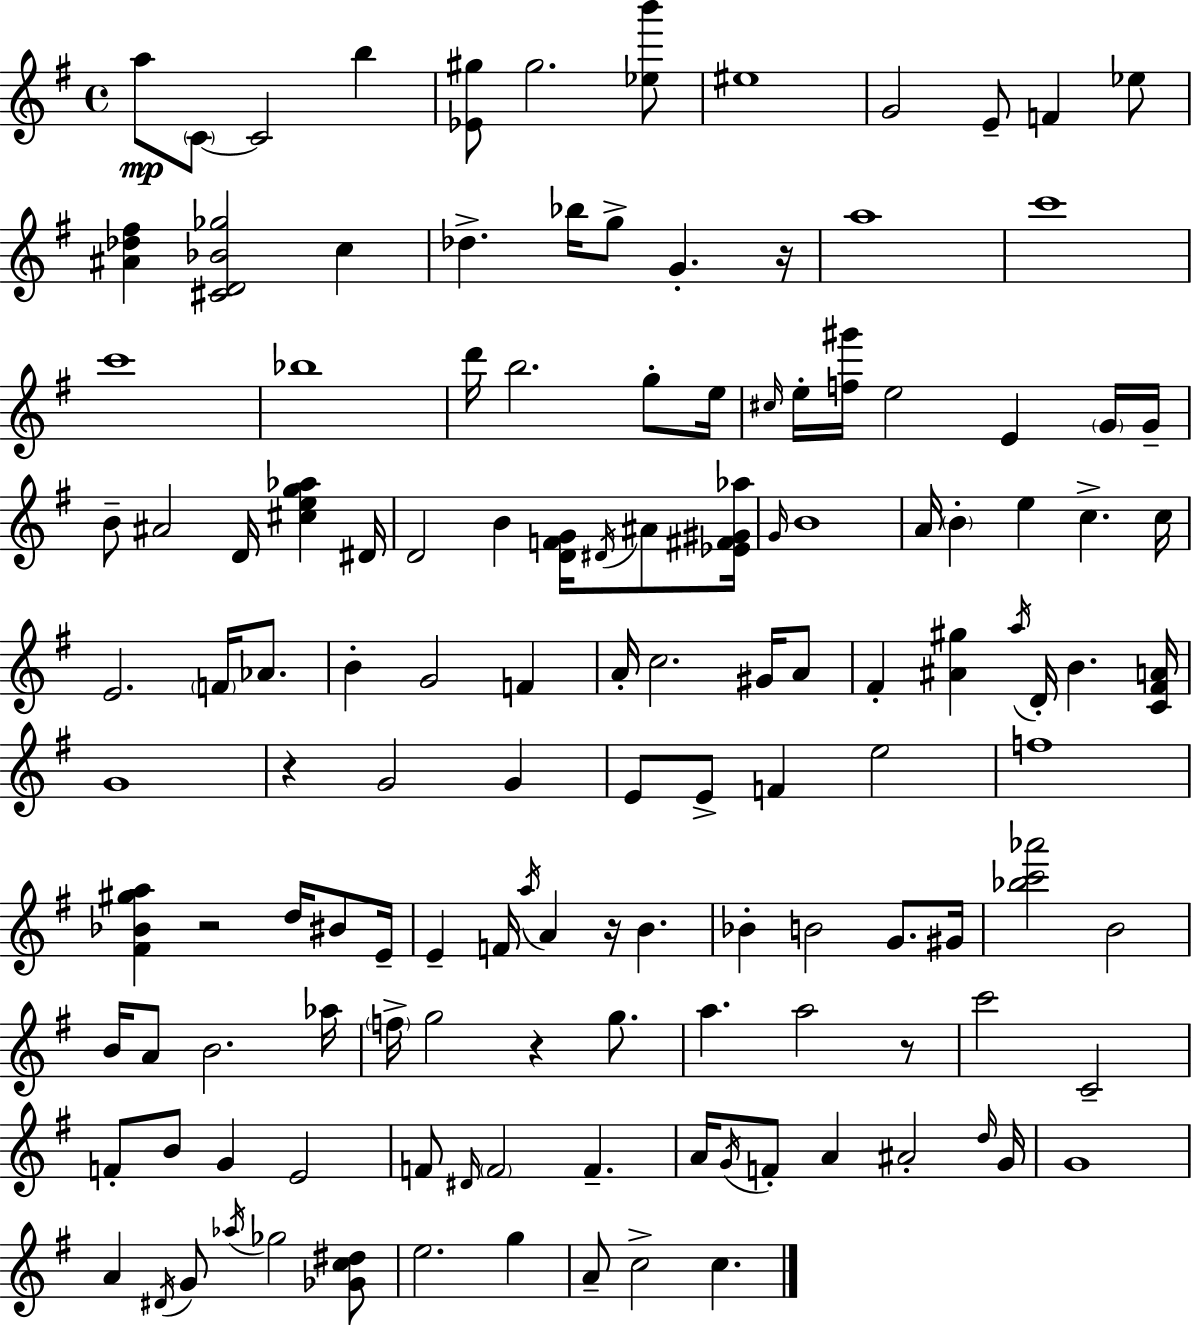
X:1
T:
M:C
L:1/8
K:G
!mp!a C- C4 b2 | [_E^g] ^g6 [_eb'] | ^e8 | G4 !tenuto!E =F2 _e |
[^A_df]2 [^C=D_B_g]4 =c2 | !accent!_d3 _b/2 !accent!g .G3 z/2 | a8 | c'8 |
c'8 | _b8 | d'/2 b6 .g e/2 | {^c/2} .e/2 [=f^g']/2 e4 E2 =G/2 !tenuto!=G/2 |
!tenuto!B ^A4 D/2 [^ceg_a]2 ^D/2 | D4 B2 [D=FG]/2 {/^D/2} ^A [_E^F^G_a]/2 | {G/2} B8 | A/2 .B2 e2 !accent!c3 c/2 |
E6 =F/2 _A3/2 | .B2 G4 =F2 | .A/2 c6 ^G/2 A | .F2 [^A^g]2 {/=a/2} .D/2 B3 [CF=A]/2 |
G8 | z2 G4 G2 | E !accent!E =F2 e4 | =f8 |
[F_B^ga]2 z4 d/2 ^B !tenuto!E/2 | !tenuto!E2 =F/2 {/a/2} A2 z/2 B3 | ._B2 =B4 G3/2 ^G/2 | [_bc'_a']4 =B4 |
B/2 A B6 _a/2 | !accent!=f/2 g4 z2 g3/2 | a3 a4 z | c'4 !tenuto!C4 |
.=F B G2 E4 | =F {^D/2} =F4 !tenuto!=F3 | A/2 {/G/2} .=F A2 .^A4 {d/2} G/2 | G8 |
A2 {/^D/2} G {/_a/2} _g4 [_Gc^d] | e6 g2 | !tenuto!A !accent!c4 c3 |]